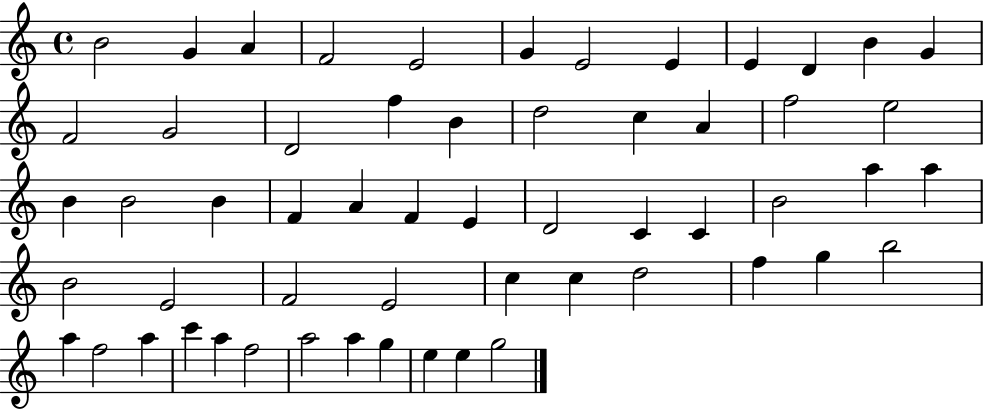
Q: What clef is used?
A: treble